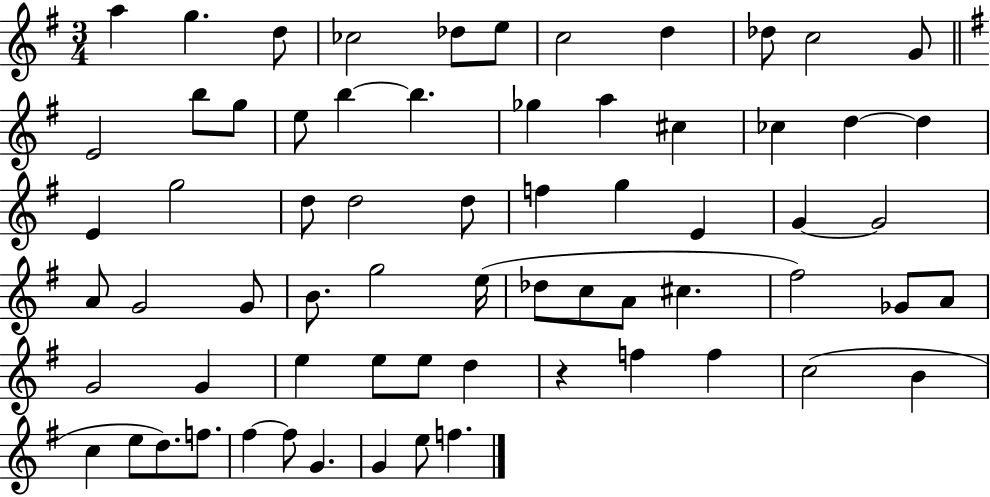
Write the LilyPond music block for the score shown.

{
  \clef treble
  \numericTimeSignature
  \time 3/4
  \key g \major
  a''4 g''4. d''8 | ces''2 des''8 e''8 | c''2 d''4 | des''8 c''2 g'8 | \break \bar "||" \break \key g \major e'2 b''8 g''8 | e''8 b''4~ b''4. | ges''4 a''4 cis''4 | ces''4 d''4~ d''4 | \break e'4 g''2 | d''8 d''2 d''8 | f''4 g''4 e'4 | g'4~ g'2 | \break a'8 g'2 g'8 | b'8. g''2 e''16( | des''8 c''8 a'8 cis''4. | fis''2) ges'8 a'8 | \break g'2 g'4 | e''4 e''8 e''8 d''4 | r4 f''4 f''4 | c''2( b'4 | \break c''4 e''8 d''8.) f''8. | fis''4~ fis''8 g'4. | g'4 e''8 f''4. | \bar "|."
}